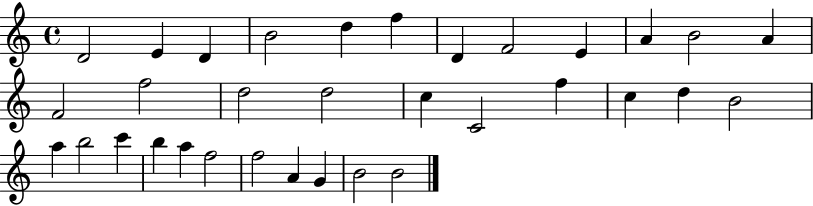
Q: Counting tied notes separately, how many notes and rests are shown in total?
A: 33